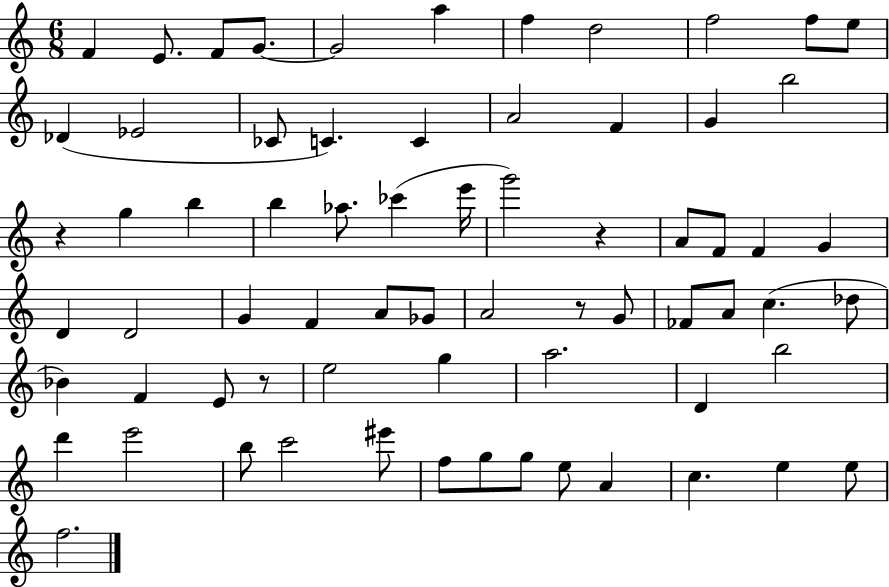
X:1
T:
M:6/8
L:1/8
K:C
F2 E3/2 F G3/2- | G4 a2 | f2 d4 | f4 f e |
(_D2 _E4 | _C =C3) =C2 | A4 F2 | G2 b4 |
z2 g2 b2 | b2 _a3/2 (_c'2 e'/2 | g'4) z2 | A F F2 G2 |
D2 D4 | G2 F2 A _G | A4 z G | _F A (c3 _d |
_B2) F2 E z | e4 g2 | a6 | D2 b4 |
d'2 e'4 | b c'4 ^e' | f g g e A2 | c3 e2 e |
f6 |]